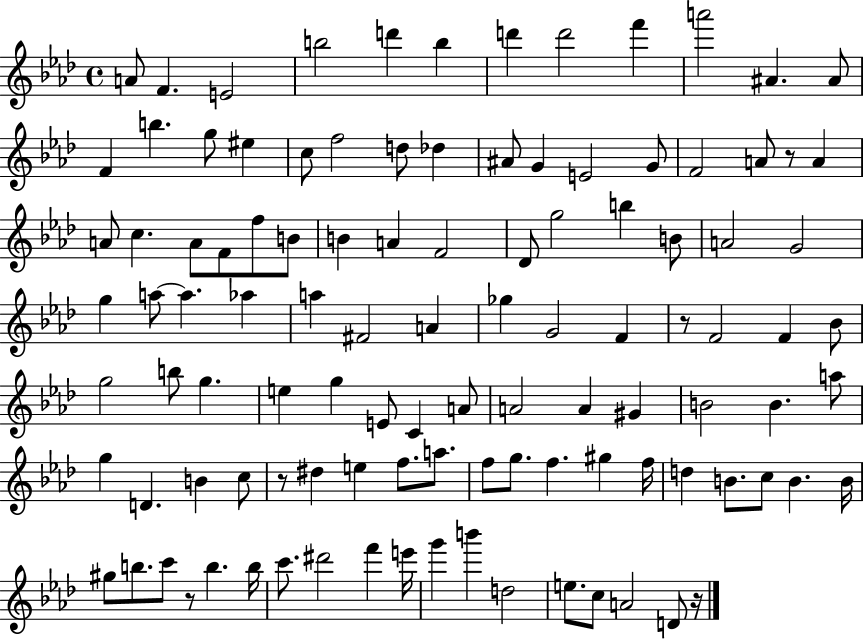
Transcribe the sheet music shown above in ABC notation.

X:1
T:
M:C
L:1/8
K:Ab
=A F3 =E4 | =b4 =d'2 =b2 | =d'2 =d'4 f'2 | =a'4 ^A3 ^A |
F2 =b3 g ^e2 | c f4 =d _d2 | ^A G2 =E4 G | F4 =A z =A2 |
=A c3 =A F f =B | =B2 =A2 F4 | D g4 =b2 =B | =A4 G4 |
g2 =a- =a3 _a2 | =a2 ^F4 =A2 | _g2 =G4 F2 | z F4 F2 B |
g4 =b g3 | =e2 g2 =E C2 =A | =A4 =A2 ^G2 | =B4 =B3 =a |
g2 =D3 =B2 c | z ^d2 =e2 f3/2 =a3/2 | f g3/2 f3 ^g2 f/2 | =d2 =B3/2 c =B3 =B/2 |
^g =b3/2 c' z =b3 =b/2 | c'3/2 ^d'4 f'2 =e'/2 | g'2 =b'2 =d4 | =e3/2 c =A4 =D z/2 |]